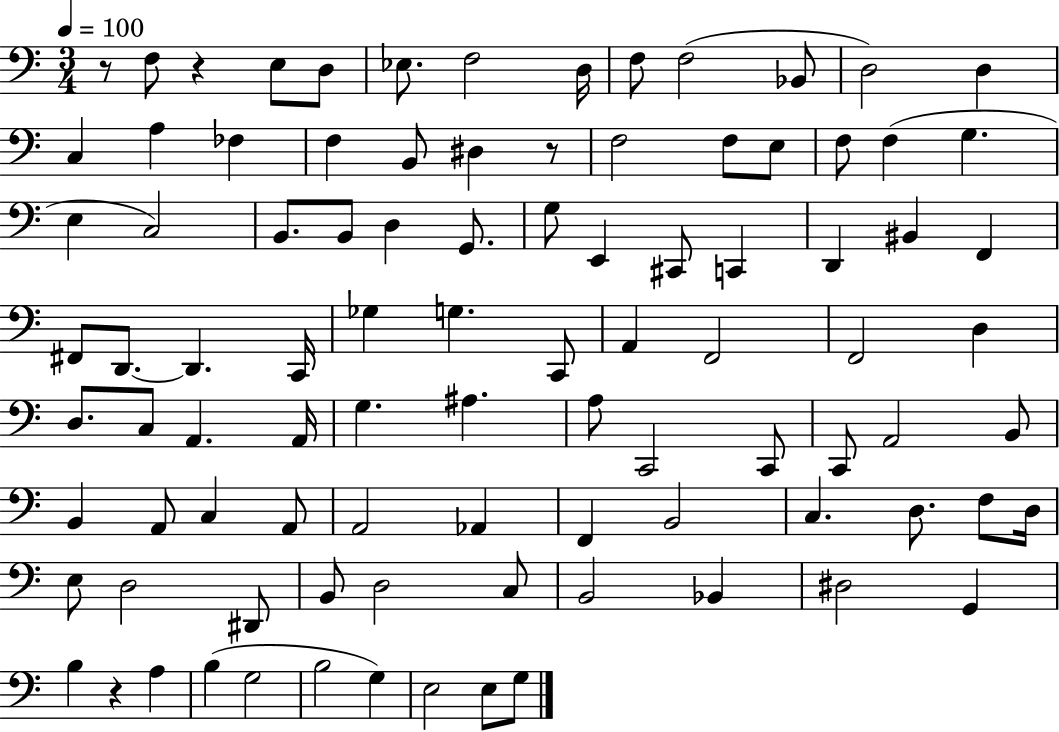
{
  \clef bass
  \numericTimeSignature
  \time 3/4
  \key c \major
  \tempo 4 = 100
  r8 f8 r4 e8 d8 | ees8. f2 d16 | f8 f2( bes,8 | d2) d4 | \break c4 a4 fes4 | f4 b,8 dis4 r8 | f2 f8 e8 | f8 f4( g4. | \break e4 c2) | b,8. b,8 d4 g,8. | g8 e,4 cis,8 c,4 | d,4 bis,4 f,4 | \break fis,8 d,8.~ d,4. c,16 | ges4 g4. c,8 | a,4 f,2 | f,2 d4 | \break d8. c8 a,4. a,16 | g4. ais4. | a8 c,2 c,8 | c,8 a,2 b,8 | \break b,4 a,8 c4 a,8 | a,2 aes,4 | f,4 b,2 | c4. d8. f8 d16 | \break e8 d2 dis,8 | b,8 d2 c8 | b,2 bes,4 | dis2 g,4 | \break b4 r4 a4 | b4( g2 | b2 g4) | e2 e8 g8 | \break \bar "|."
}